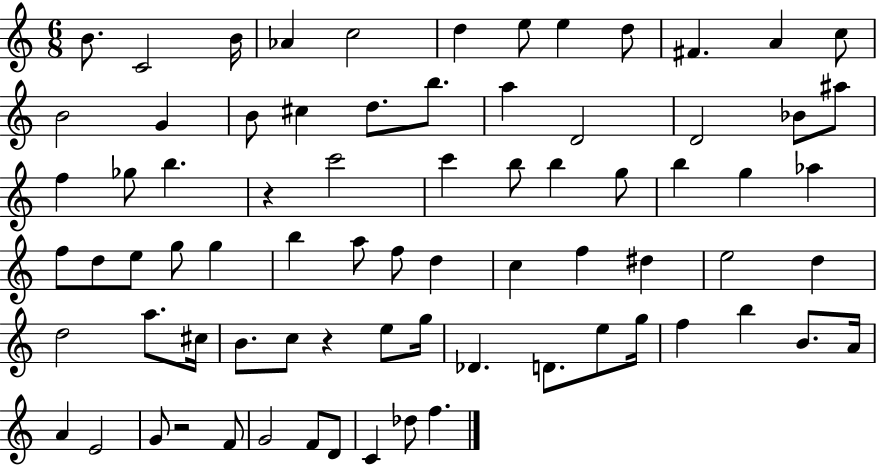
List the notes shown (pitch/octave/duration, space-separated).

B4/e. C4/h B4/s Ab4/q C5/h D5/q E5/e E5/q D5/e F#4/q. A4/q C5/e B4/h G4/q B4/e C#5/q D5/e. B5/e. A5/q D4/h D4/h Bb4/e A#5/e F5/q Gb5/e B5/q. R/q C6/h C6/q B5/e B5/q G5/e B5/q G5/q Ab5/q F5/e D5/e E5/e G5/e G5/q B5/q A5/e F5/e D5/q C5/q F5/q D#5/q E5/h D5/q D5/h A5/e. C#5/s B4/e. C5/e R/q E5/e G5/s Db4/q. D4/e. E5/e G5/s F5/q B5/q B4/e. A4/s A4/q E4/h G4/e R/h F4/e G4/h F4/e D4/e C4/q Db5/e F5/q.